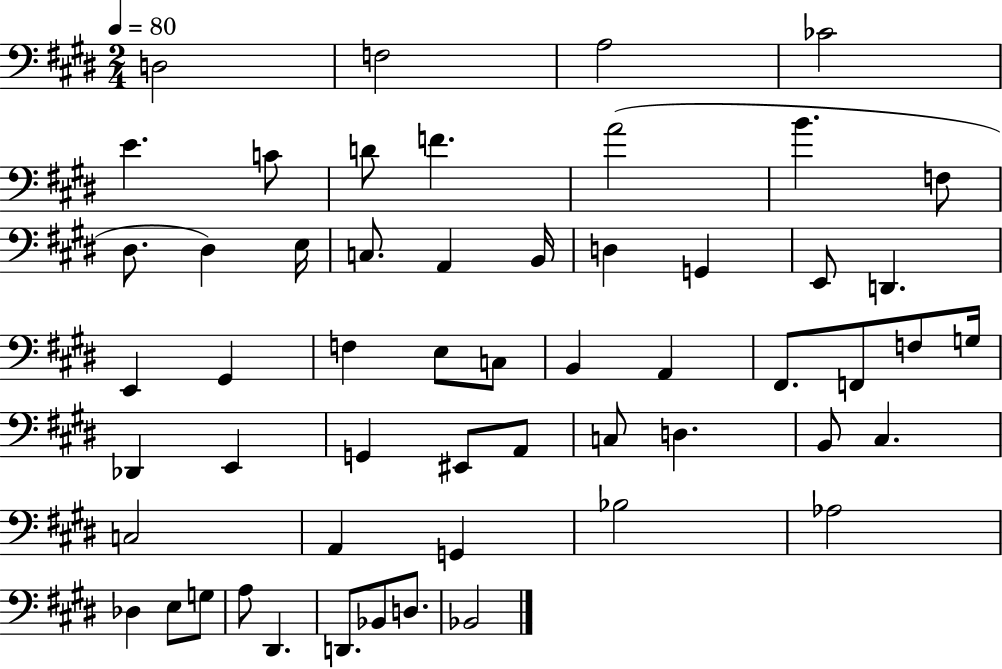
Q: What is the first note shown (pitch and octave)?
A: D3